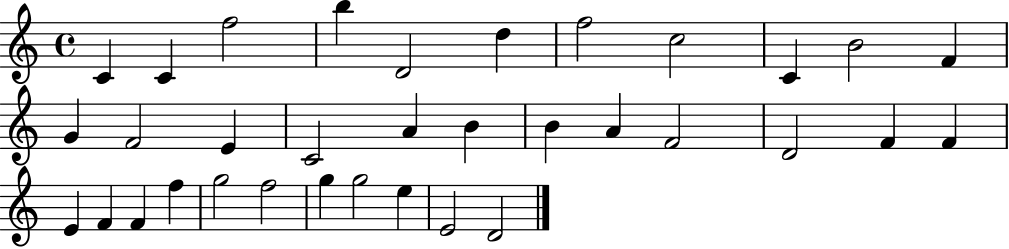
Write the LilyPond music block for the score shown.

{
  \clef treble
  \time 4/4
  \defaultTimeSignature
  \key c \major
  c'4 c'4 f''2 | b''4 d'2 d''4 | f''2 c''2 | c'4 b'2 f'4 | \break g'4 f'2 e'4 | c'2 a'4 b'4 | b'4 a'4 f'2 | d'2 f'4 f'4 | \break e'4 f'4 f'4 f''4 | g''2 f''2 | g''4 g''2 e''4 | e'2 d'2 | \break \bar "|."
}